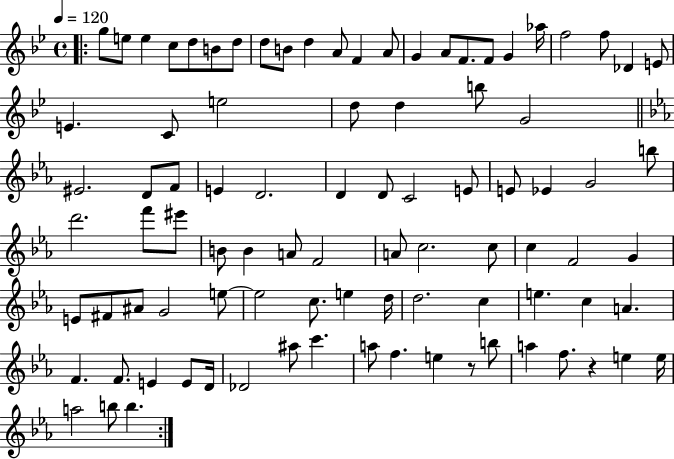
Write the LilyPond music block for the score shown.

{
  \clef treble
  \time 4/4
  \defaultTimeSignature
  \key bes \major
  \tempo 4 = 120
  \repeat volta 2 { \bar ".|:" g''8 e''8 e''4 c''8 d''8 b'8 d''8 | d''8 b'8 d''4 a'8 f'4 a'8 | g'4 a'8 f'8. f'8 g'4 aes''16 | f''2 f''8 des'4 e'8 | \break e'4. c'8 e''2 | d''8 d''4 b''8 g'2 | \bar "||" \break \key ees \major eis'2. d'8 f'8 | e'4 d'2. | d'4 d'8 c'2 e'8 | e'8 ees'4 g'2 b''8 | \break d'''2. f'''8 eis'''8 | b'8 b'4 a'8 f'2 | a'8 c''2. c''8 | c''4 f'2 g'4 | \break e'8 fis'8 ais'8 g'2 e''8~ | e''2 c''8. e''4 d''16 | d''2. c''4 | e''4. c''4 a'4. | \break f'4. f'8. e'4 e'8 d'16 | des'2 ais''8 c'''4. | a''8 f''4. e''4 r8 b''8 | a''4 f''8. r4 e''4 e''16 | \break a''2 b''8 b''4. | }
}